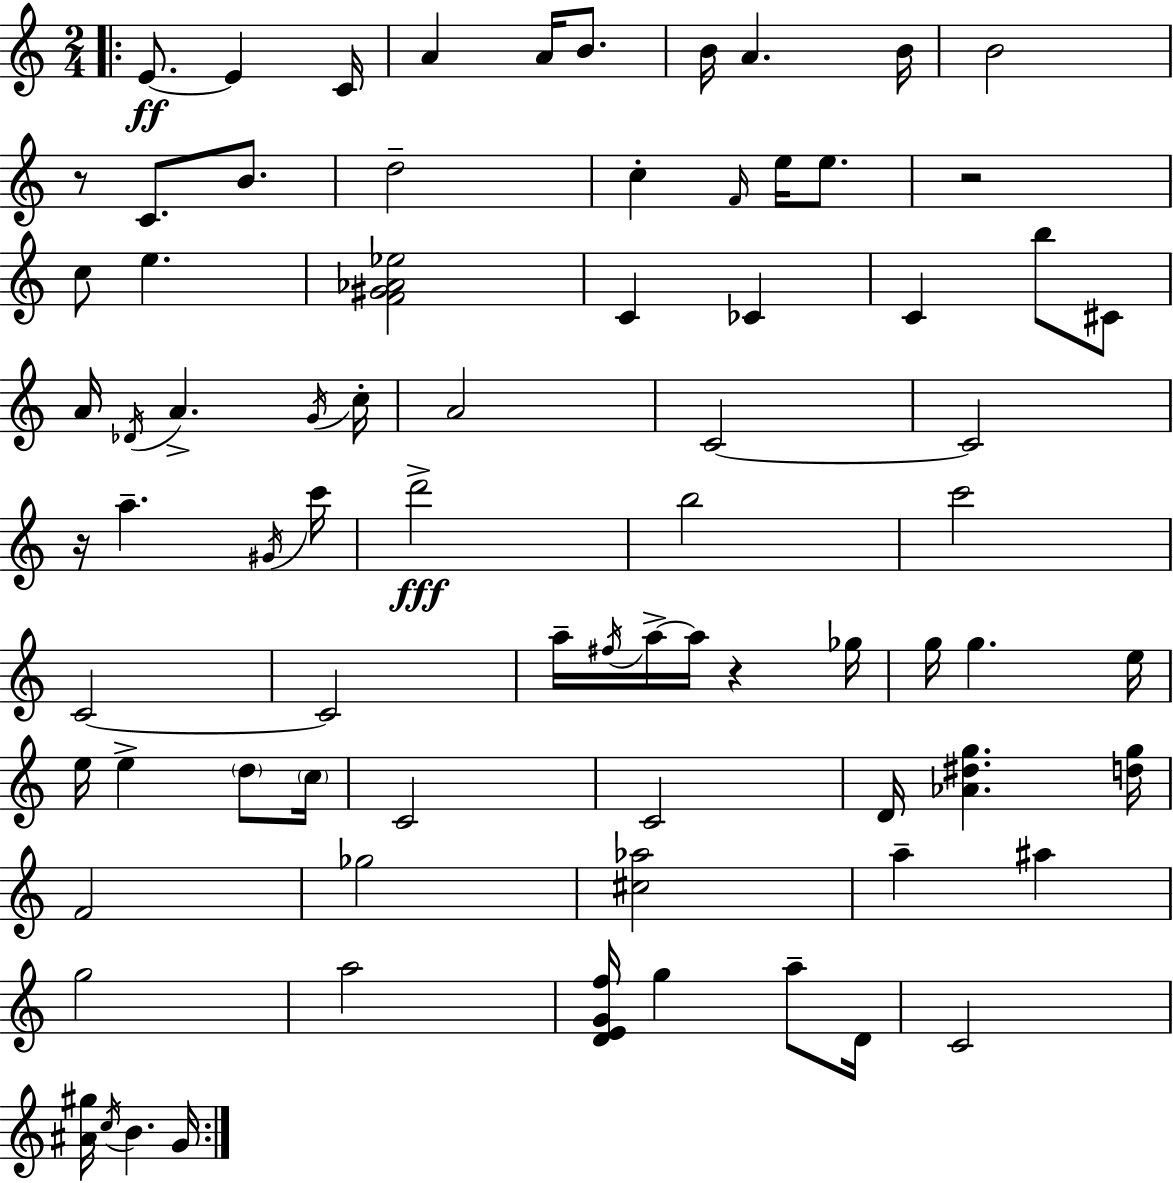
{
  \clef treble
  \numericTimeSignature
  \time 2/4
  \key a \minor
  \repeat volta 2 { \bar ".|:" e'8.~\ff e'4 c'16 | a'4 a'16 b'8. | b'16 a'4. b'16 | b'2 | \break r8 c'8. b'8. | d''2-- | c''4-. \grace { f'16 } e''16 e''8. | r2 | \break c''8 e''4. | <f' gis' aes' ees''>2 | c'4 ces'4 | c'4 b''8 cis'8 | \break a'16 \acciaccatura { des'16 } a'4.-> \acciaccatura { g'16 } c''16-. | a'2 | c'2~ | c'2 | \break r16 a''4.-- \acciaccatura { gis'16 } c'''16 | d'''2->\fff | b''2 | c'''2 | \break c'2~ | c'2 | a''16-- \acciaccatura { fis''16 } a''16->~ a''16 r4 ges''16 | g''16 g''4. e''16 | \break e''16 e''4-> \parenthesize d''8 \parenthesize c''16 | c'2 | c'2 | d'16 <aes' dis'' g''>4. <d'' g''>16 | \break f'2 | ges''2 | <cis'' aes''>2 | a''4-- ais''4 | \break g''2 | a''2 | <d' e' g' f''>16 g''4 a''8-- d'16 | c'2 | \break <ais' gis''>16 \acciaccatura { c''16 } b'4. g'16 | }
}